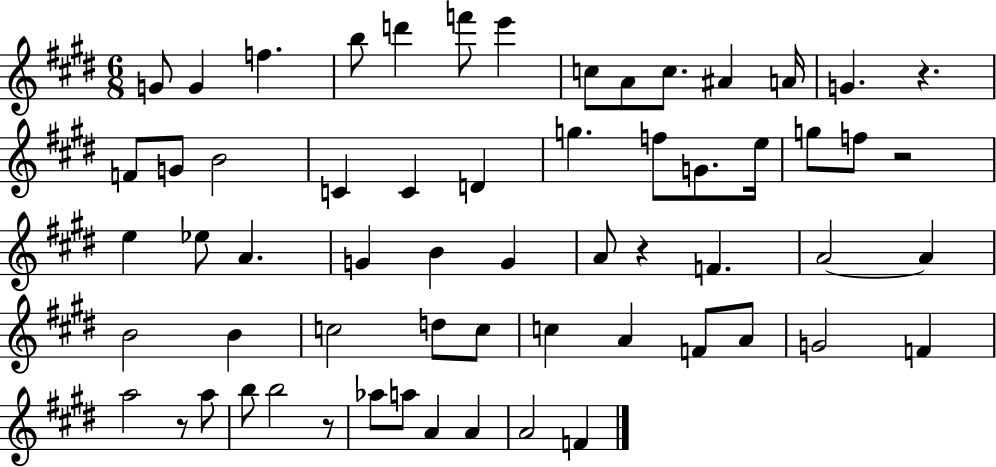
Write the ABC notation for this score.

X:1
T:
M:6/8
L:1/8
K:E
=G =G2 =f3 | b =d'2 =f' e'2 | =c A =c3/2 ^A2 =A/2 | =G3 z3 |
=F =G B4 | =C2 =C2 =D2 | =g3 =f =G3/2 e/2 | =g =f z4 |
e2 _e A3 | =G2 B2 =G2 | A z2 =F3 | A4- A2 |
B4 B2 | =c4 =d =c | =c2 A2 =F A | =G4 =F2 |
a4 z a | b b4 z | _a =a =A2 =A2 | A4 =F2 |]